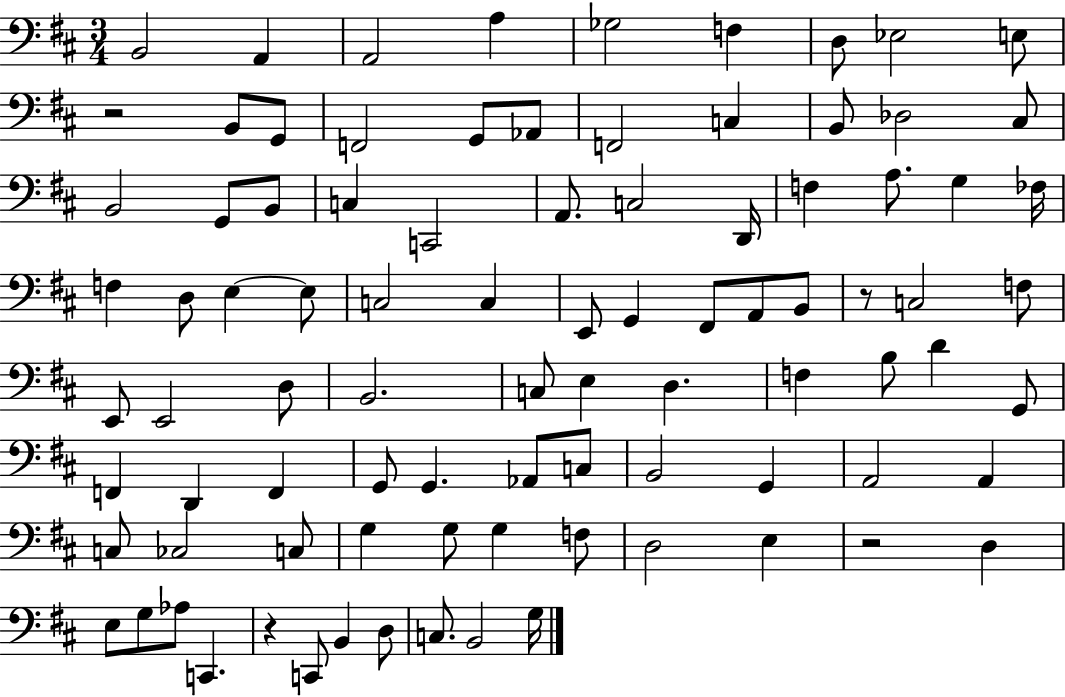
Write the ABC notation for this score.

X:1
T:
M:3/4
L:1/8
K:D clef=bass
B,,4 A,,2 | A,,4 A,2 | _G,4 =F,2 | D, _E,4 =E, |
z4 B,, G,, | =F,,4 G,, _A,, | =F,,4 =C,2 | B,, _D,4 C, |
B,,4 G,, B,, | =C,2 =C,,4 | A,,3/2 =C,4 D,,/2 | =F,2 A,3/2 G,2 _F,/2 |
=F,2 D, E,2- E, | =C,4 =C,2 | E,, G,,2 F,, A,, B,, | z =C,4 =F, |
E,, E,,4 D, | B,,6 | =C, E,2 D,3 | =F,2 B, D2 G,, |
=F,,2 D,,2 =F,,2 | G,, G,,3 _A,, =C, | B,,4 G,,2 | A,,4 A,,2 |
=C, _C,4 =C, | G,2 G, G,2 =F, | D,4 E,2 | z4 D,2 |
E, G, _A, =C,,3 | z2 =C,, B,,2 D, | =C,3/2 B,,4 G,/2 |]